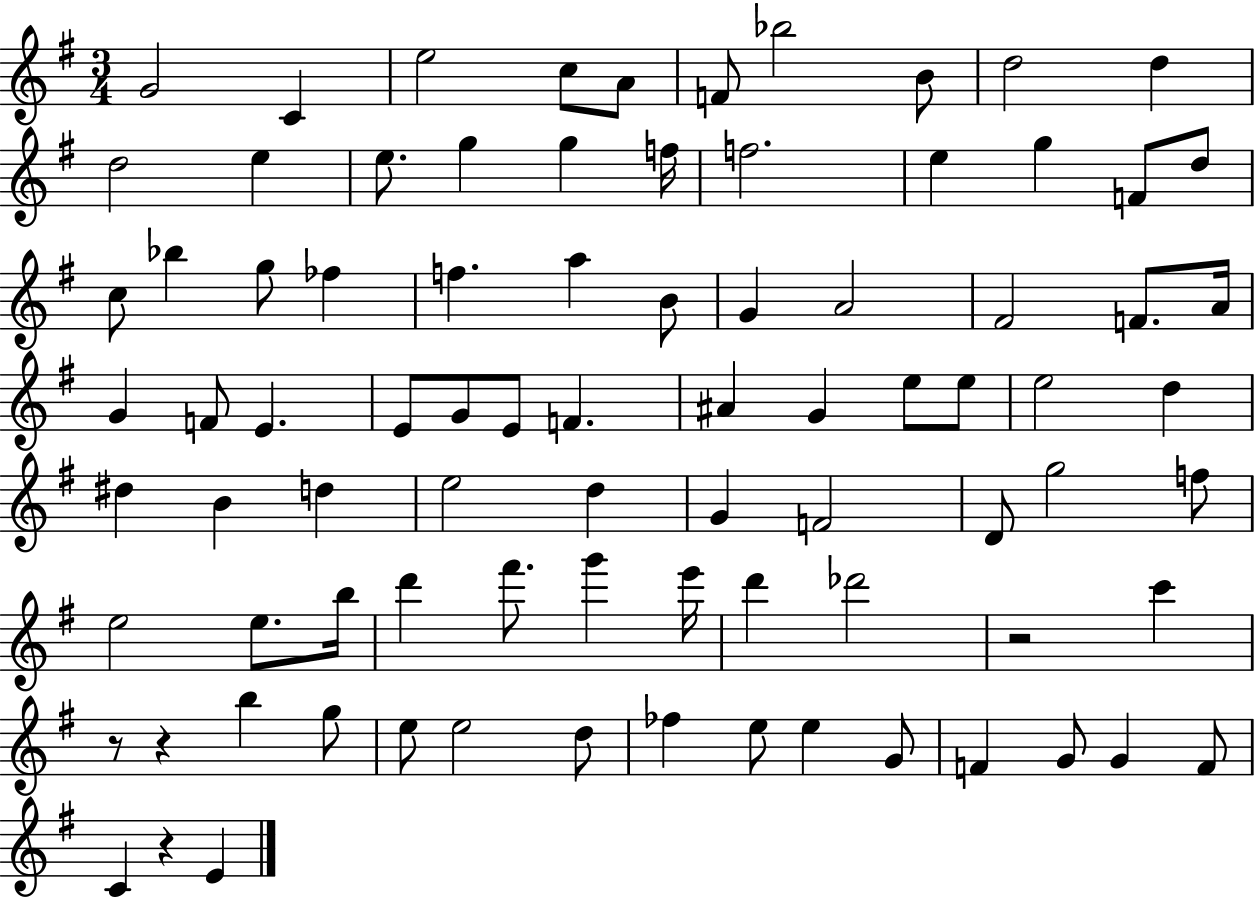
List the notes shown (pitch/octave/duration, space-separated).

G4/h C4/q E5/h C5/e A4/e F4/e Bb5/h B4/e D5/h D5/q D5/h E5/q E5/e. G5/q G5/q F5/s F5/h. E5/q G5/q F4/e D5/e C5/e Bb5/q G5/e Fb5/q F5/q. A5/q B4/e G4/q A4/h F#4/h F4/e. A4/s G4/q F4/e E4/q. E4/e G4/e E4/e F4/q. A#4/q G4/q E5/e E5/e E5/h D5/q D#5/q B4/q D5/q E5/h D5/q G4/q F4/h D4/e G5/h F5/e E5/h E5/e. B5/s D6/q F#6/e. G6/q E6/s D6/q Db6/h R/h C6/q R/e R/q B5/q G5/e E5/e E5/h D5/e Fb5/q E5/e E5/q G4/e F4/q G4/e G4/q F4/e C4/q R/q E4/q